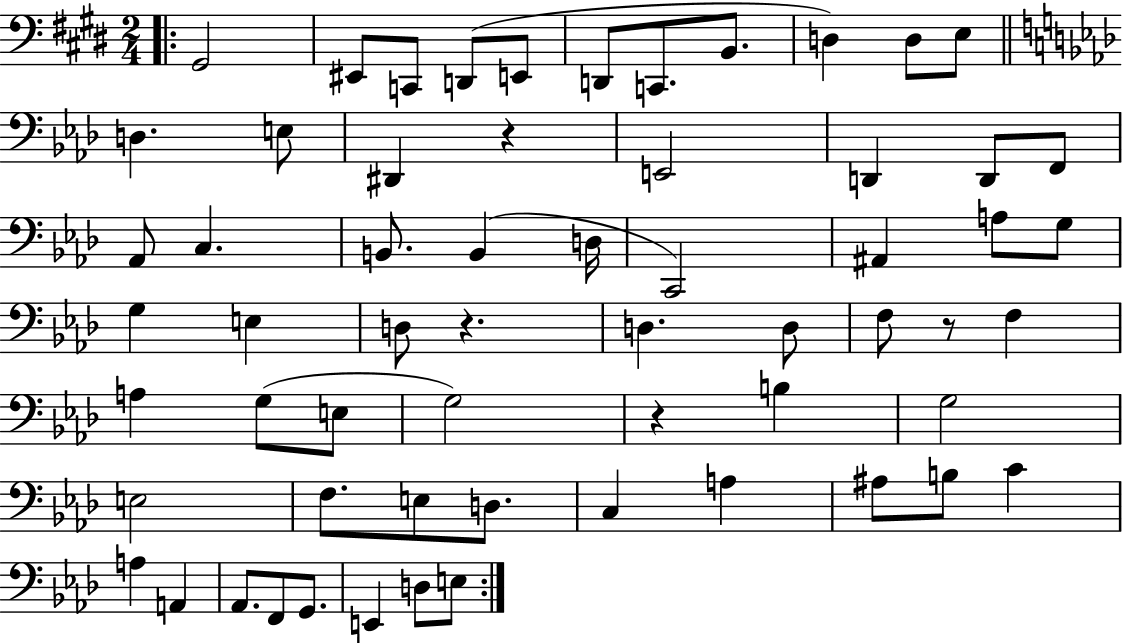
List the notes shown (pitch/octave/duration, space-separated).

G#2/h E#2/e C2/e D2/e E2/e D2/e C2/e. B2/e. D3/q D3/e E3/e D3/q. E3/e D#2/q R/q E2/h D2/q D2/e F2/e Ab2/e C3/q. B2/e. B2/q D3/s C2/h A#2/q A3/e G3/e G3/q E3/q D3/e R/q. D3/q. D3/e F3/e R/e F3/q A3/q G3/e E3/e G3/h R/q B3/q G3/h E3/h F3/e. E3/e D3/e. C3/q A3/q A#3/e B3/e C4/q A3/q A2/q Ab2/e. F2/e G2/e. E2/q D3/e E3/e